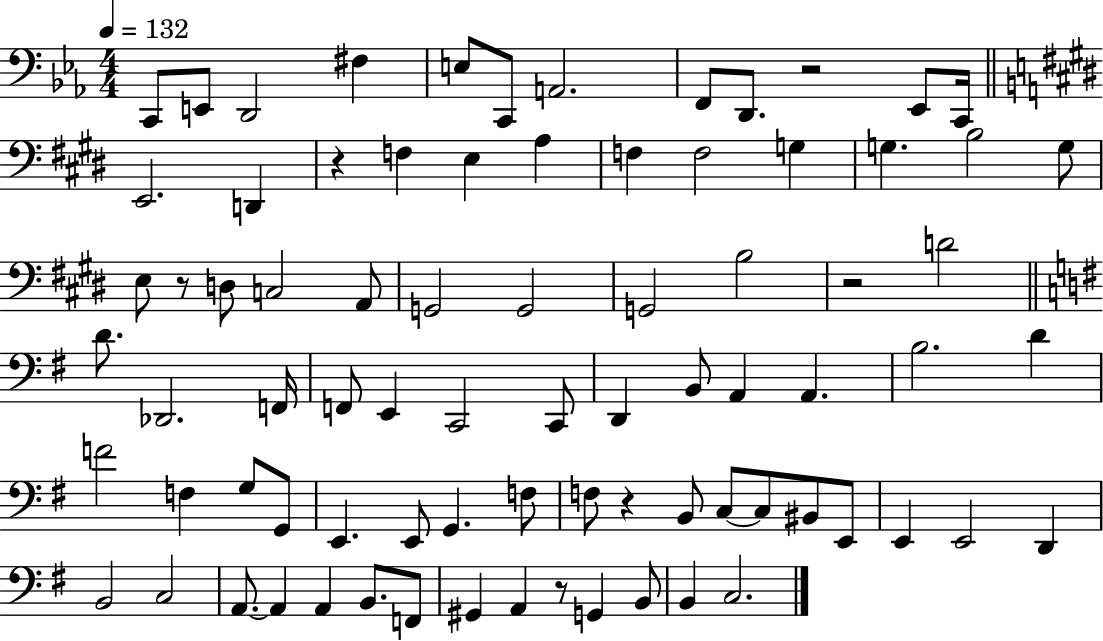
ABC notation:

X:1
T:
M:4/4
L:1/8
Q:1/4=132
K:Eb clef=bass
C,, =E,, D,,4 ^F,2 | =E, C,, =A,,6 | F,, D,,3/2 z4 E,, C,,/2 ||
K:E clef=bass
E,,6 =D,,2 | z2 =F,2 E,2 A,2 | =F,2 =F,4 =G,2 | =G,3 B,4 =G, |
E, z =D, =C,4 A,, | =G,,4 =G,,4 | =G,,4 B,4 | z4 =D4 ||
K:G clef=bass
D3/2 _D,,6 =F,,/2 | =F,, E,,2 C,,4 C,, | D,,2 B,, A,,2 A,,3 | B,6 D2 |
=F4 =F,2 G, G,, | E,,3 E,, G,,3 =F, | =F, z2 B,, C,- C, ^B,, E,, | E,,2 E,,4 D,,2 |
B,,4 C,4 | A,,3/2- A,,2 A,,2 B,,3/2 =F,, | ^G,,2 A,,2 z =G,,2 B,, | B,,2 C,6 |]